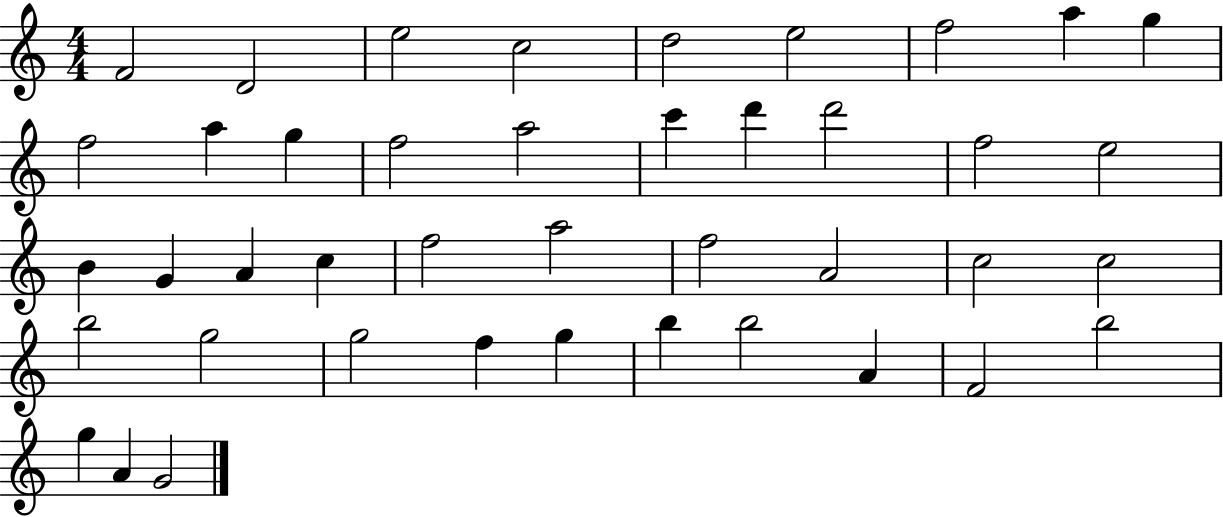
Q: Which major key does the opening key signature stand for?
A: C major